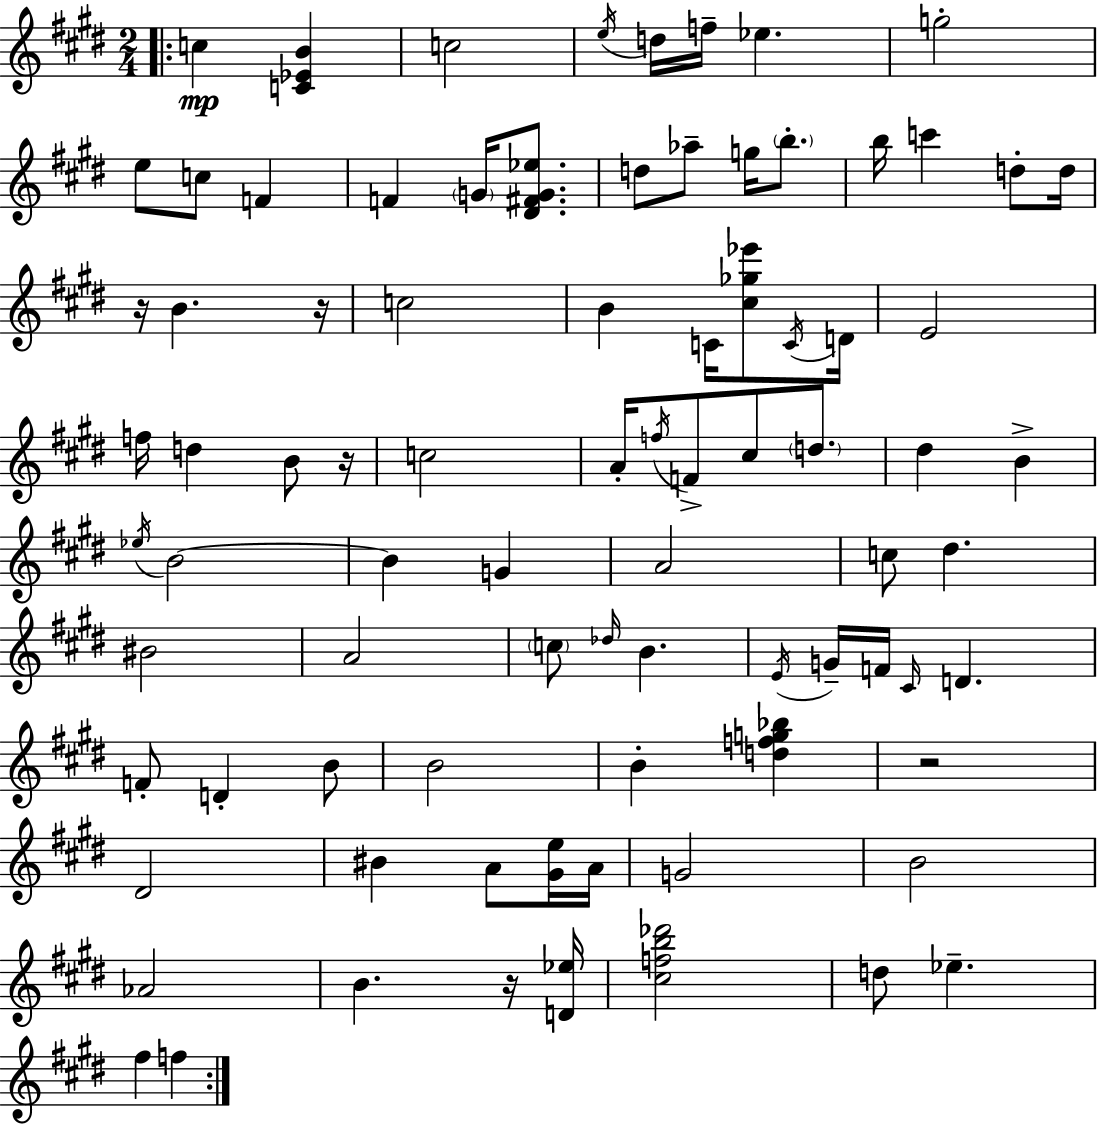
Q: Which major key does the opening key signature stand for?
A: E major